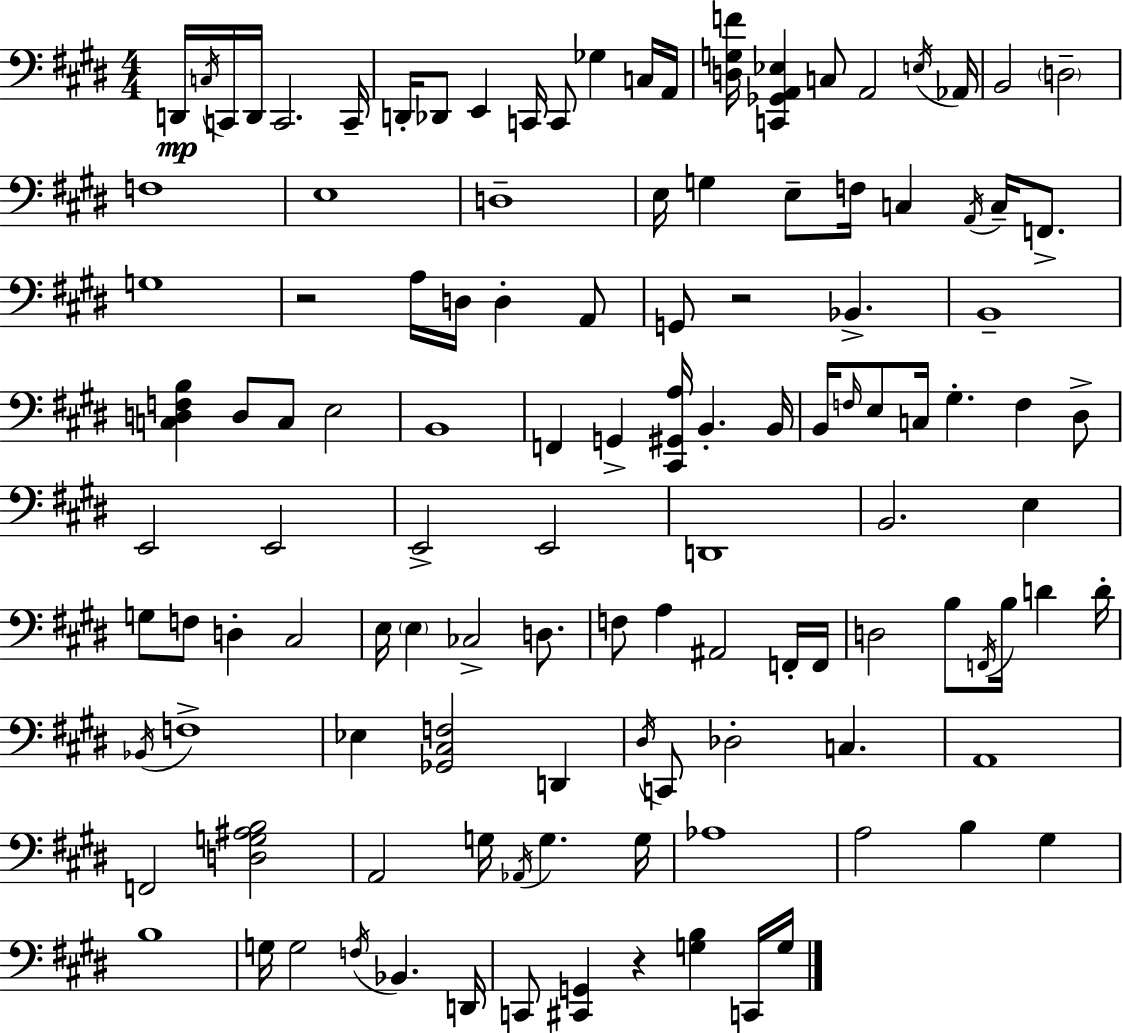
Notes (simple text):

D2/s {C3/s} C2/s D2/s C2/h. C2/s D2/s Db2/e E2/q C2/s C2/e Gb3/q C3/s A2/s [D3,G3,F4]/s [C2,Gb2,A2,Eb3]/q C3/e A2/h {E3/s} Ab2/s B2/h D3/h F3/w E3/w D3/w E3/s G3/q E3/e F3/s C3/q {A2/s} C3/s F2/e. G3/w R/h A3/s D3/s D3/q A2/e G2/e R/h Bb2/q. B2/w [C3,D3,F3,B3]/q D3/e C3/e E3/h B2/w F2/q G2/q [C#2,G#2,A3]/s B2/q. B2/s B2/s {F3/s} E3/e C3/s G#3/q. F3/q D#3/e E2/h E2/h E2/h E2/h D2/w B2/h. E3/q G3/e F3/e D3/q C#3/h E3/s E3/q Cb3/h D3/e. F3/e A3/q A#2/h F2/s F2/s D3/h B3/e {F2/s} B3/s D4/q D4/s {Bb2/s} F3/w Eb3/q [Gb2,C#3,F3]/h D2/q {D#3/s} C2/e Db3/h C3/q. A2/w F2/h [D3,G3,A#3,B3]/h A2/h G3/s {Ab2/s} G3/q. G3/s Ab3/w A3/h B3/q G#3/q B3/w G3/s G3/h {F3/s} Bb2/q. D2/s C2/e [C#2,G2]/q R/q [G3,B3]/q C2/s G3/s